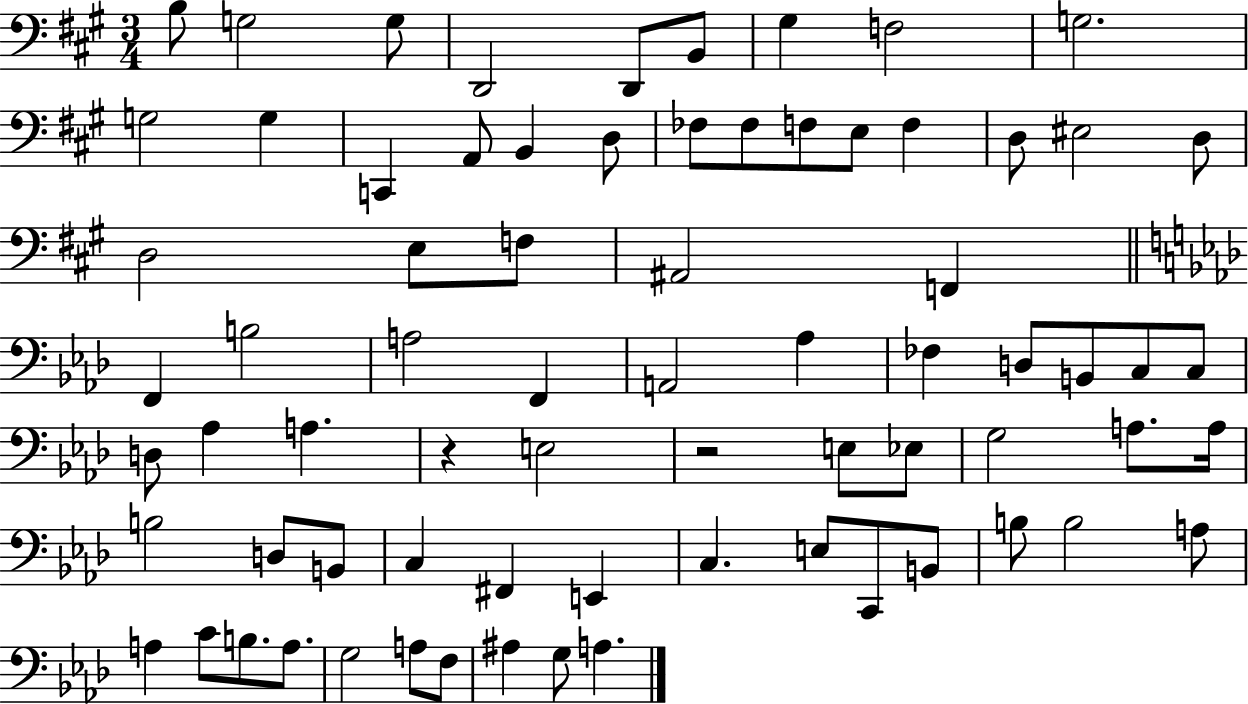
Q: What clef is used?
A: bass